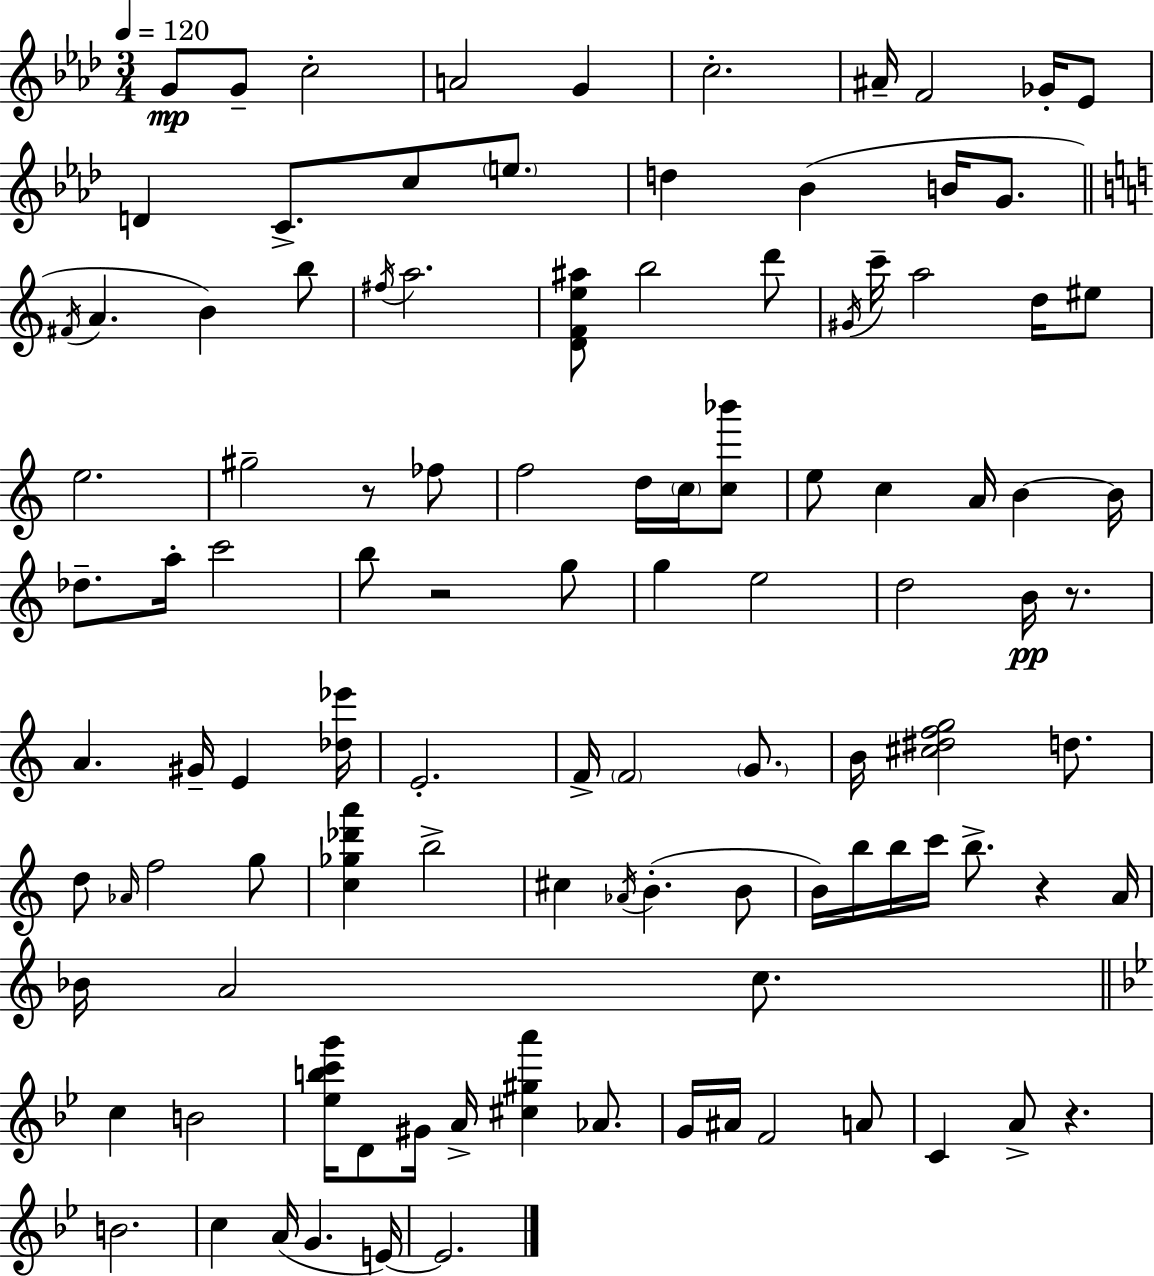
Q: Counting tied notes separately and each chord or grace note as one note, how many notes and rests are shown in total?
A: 108